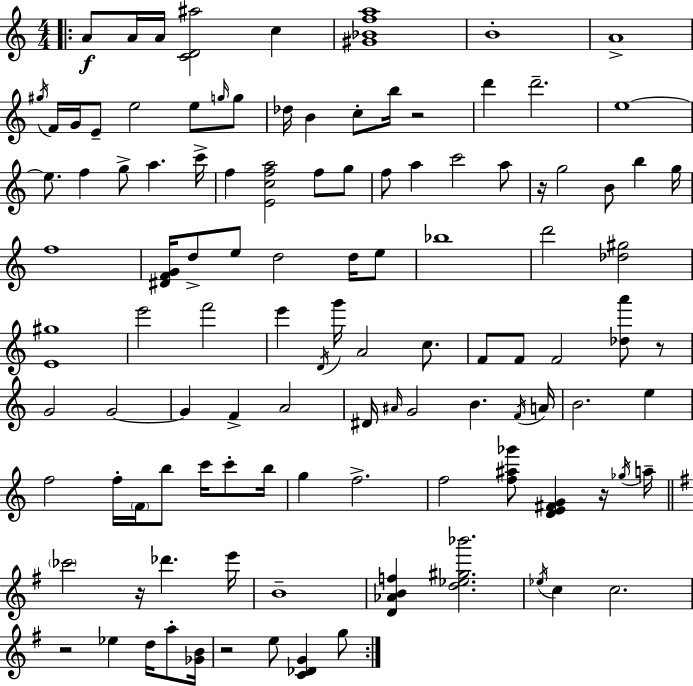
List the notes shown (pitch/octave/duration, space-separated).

A4/e A4/s A4/s [C4,D4,A#5]/h C5/q [G#4,Bb4,F5,A5]/w B4/w A4/w {G#5/s} F4/s G4/s E4/e E5/h E5/e {G5/s} G5/e Db5/s B4/q C5/e B5/s R/h D6/q D6/h. E5/w E5/e. F5/q G5/e A5/q. C6/s F5/q [E4,C5,F5,A5]/h F5/e G5/e F5/e A5/q C6/h A5/e R/s G5/h B4/e B5/q G5/s F5/w [D#4,F4,G4]/s D5/e E5/e D5/h D5/s E5/e Bb5/w D6/h [Db5,G#5]/h [E4,G#5]/w E6/h F6/h E6/q {D4/s} G6/s A4/h C5/e. F4/e F4/e F4/h [Db5,A6]/e R/e G4/h G4/h G4/q F4/q A4/h D#4/s {A#4/s} G4/h B4/q. {F4/s} A4/s B4/h. E5/q F5/h F5/s F4/s B5/e C6/s C6/e B5/s G5/q F5/h. F5/h [F5,A#5,Gb6]/e [D4,E4,F#4,G4]/q R/s {Gb5/s} A5/s Cb6/h R/s Db6/q. E6/s B4/w [D4,Ab4,B4,F5]/q [D5,Eb5,G#5,Bb6]/h. {Eb5/s} C5/q C5/h. R/h Eb5/q D5/s A5/e [Gb4,B4]/s R/h E5/e [C4,Db4,G4]/q G5/e